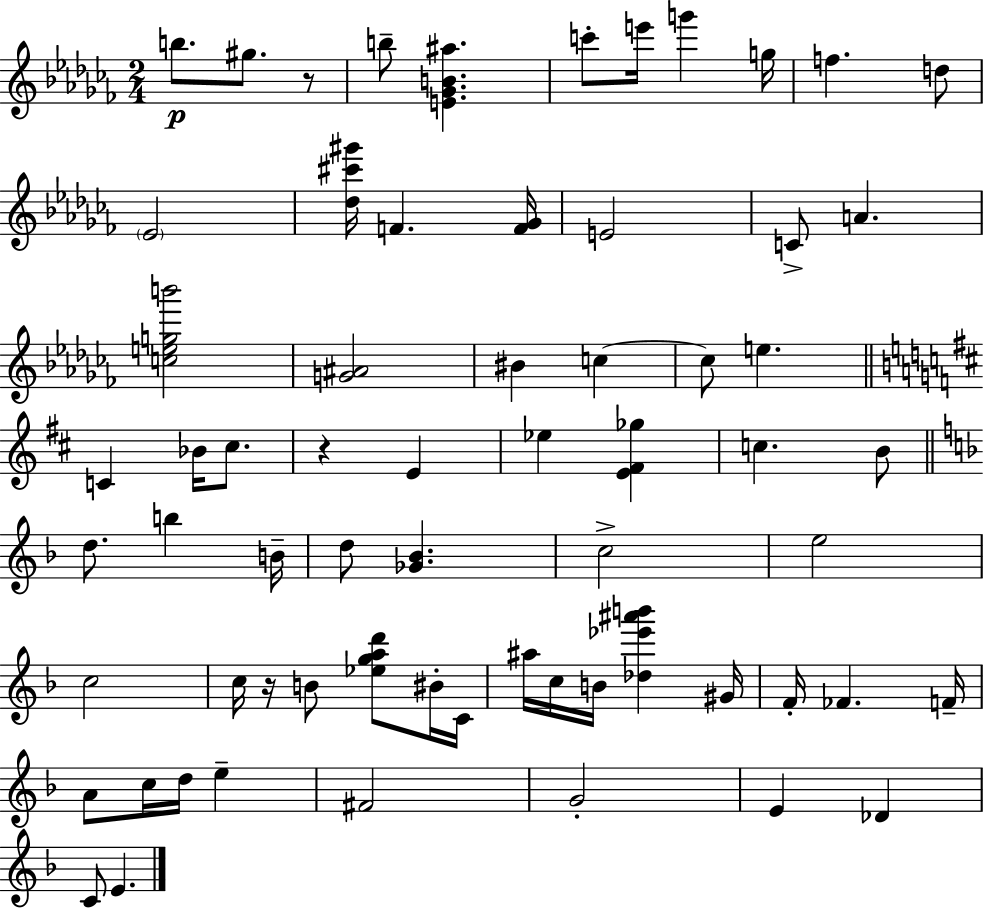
B5/e. G#5/e. R/e B5/e [E4,Gb4,B4,A#5]/q. C6/e E6/s G6/q G5/s F5/q. D5/e Eb4/h [Db5,C#6,G#6]/s F4/q. [F4,Gb4]/s E4/h C4/e A4/q. [C5,E5,G5,B6]/h [G4,A#4]/h B#4/q C5/q C5/e E5/q. C4/q Bb4/s C#5/e. R/q E4/q Eb5/q [E4,F#4,Gb5]/q C5/q. B4/e D5/e. B5/q B4/s D5/e [Gb4,Bb4]/q. C5/h E5/h C5/h C5/s R/s B4/e [Eb5,G5,A5,D6]/e B#4/s C4/s A#5/s C5/s B4/s [Db5,Eb6,A#6,B6]/q G#4/s F4/s Fb4/q. F4/s A4/e C5/s D5/s E5/q F#4/h G4/h E4/q Db4/q C4/e E4/q.